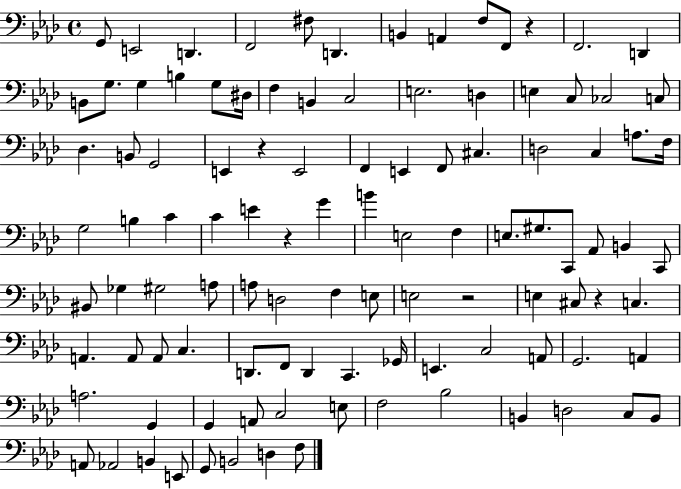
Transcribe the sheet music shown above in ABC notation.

X:1
T:
M:C
L:1/8
K:Ab clef=bass
G,, =E,,4 =D,,3 | F,,4 ^F, =D,,3 | =B,,2 =A,,2 F, F,, z2 | F,,6 =D,,2 |
=B,, G,3/2 G,2 =B,2 G, ^D,/2 | F,2 =B,,2 C,4 | =E,6 =D,2 | =E,2 C, _C,4 =C, |
D,3 =B,, G,,4 | =E,,2 z2 =E,,4 | F,,2 =E,,2 F,, ^C,3 | =D,4 C,2 =A,3/2 F,/2 |
G,4 =B,2 C2 | C2 =E2 z2 G2 | =B2 =E,4 F,2 | =E,3/2 ^G,3/2 C,, A,, =B,,2 C,, |
^B,, _G,2 ^G,4 =A, | =A, =D,4 F,2 =E, | =E,4 z4 | =E,2 ^C, z2 =C,3 |
=A,,3 =A,, =A,, C,3 | =D,,3/2 F,, =D,,2 C,,3 _G,,/2 | =E,,3 C,4 =A,, | G,,6 =A,,2 |
=A,6 G,,2 | G,,2 =A,, C,4 =E, | F,4 B,4 | =B,,2 =D,4 C, =B,, |
=A,, _A,,4 =B,,2 =E,, | G,, =B,,4 =D,2 F, |]